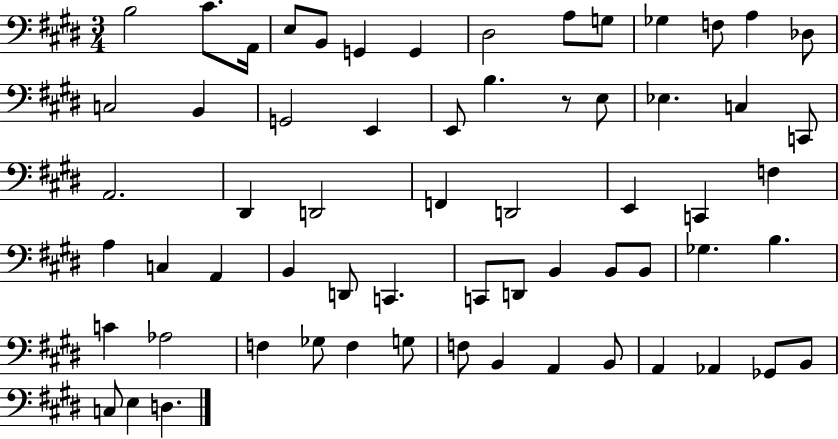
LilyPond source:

{
  \clef bass
  \numericTimeSignature
  \time 3/4
  \key e \major
  b2 cis'8. a,16 | e8 b,8 g,4 g,4 | dis2 a8 g8 | ges4 f8 a4 des8 | \break c2 b,4 | g,2 e,4 | e,8 b4. r8 e8 | ees4. c4 c,8 | \break a,2. | dis,4 d,2 | f,4 d,2 | e,4 c,4 f4 | \break a4 c4 a,4 | b,4 d,8 c,4. | c,8 d,8 b,4 b,8 b,8 | ges4. b4. | \break c'4 aes2 | f4 ges8 f4 g8 | f8 b,4 a,4 b,8 | a,4 aes,4 ges,8 b,8 | \break c8 e4 d4. | \bar "|."
}